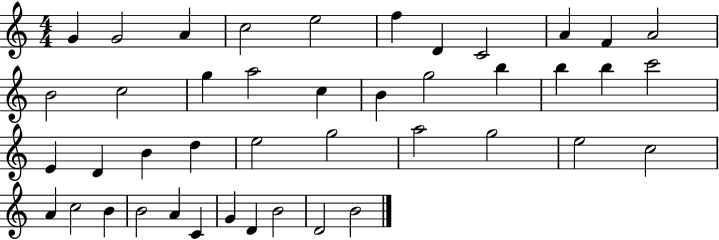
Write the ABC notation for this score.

X:1
T:
M:4/4
L:1/8
K:C
G2 G4 A2 | c4 e4 | f2 D2 C4 | A2 F2 A4 |
B4 c4 | g2 a4 c2 | B2 g4 b2 | b2 b2 c'4 |
E2 D2 B2 d2 | e4 g4 | a4 g4 | e4 c4 |
A2 c4 B2 | B4 A2 C2 | G2 D2 B4 | D4 B4 |]